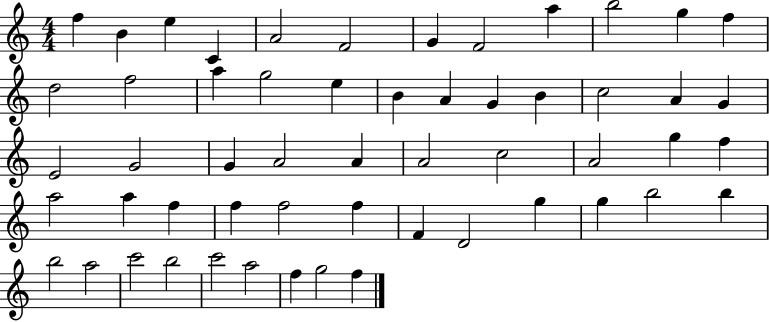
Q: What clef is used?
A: treble